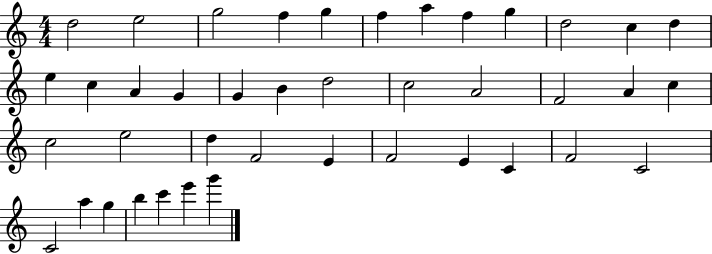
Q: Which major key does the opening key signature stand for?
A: C major